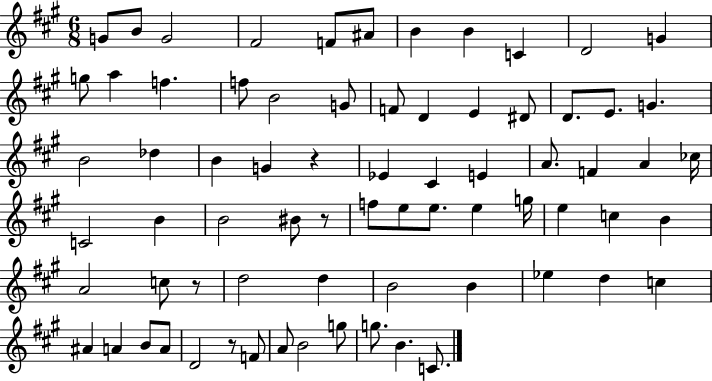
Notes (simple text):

G4/e B4/e G4/h F#4/h F4/e A#4/e B4/q B4/q C4/q D4/h G4/q G5/e A5/q F5/q. F5/e B4/h G4/e F4/e D4/q E4/q D#4/e D4/e. E4/e. G4/q. B4/h Db5/q B4/q G4/q R/q Eb4/q C#4/q E4/q A4/e. F4/q A4/q Cb5/s C4/h B4/q B4/h B#4/e R/e F5/e E5/e E5/e. E5/q G5/s E5/q C5/q B4/q A4/h C5/e R/e D5/h D5/q B4/h B4/q Eb5/q D5/q C5/q A#4/q A4/q B4/e A4/e D4/h R/e F4/e A4/e B4/h G5/e G5/e. B4/q. C4/e.